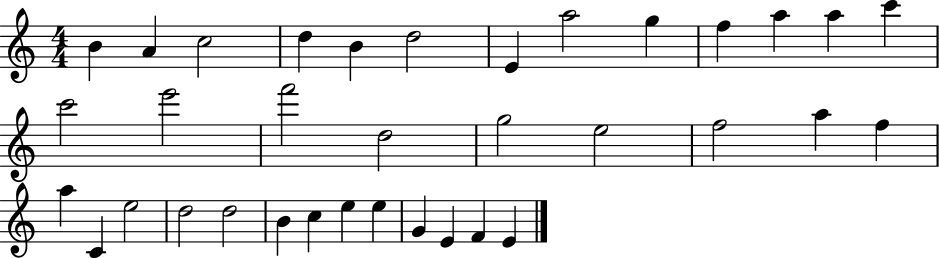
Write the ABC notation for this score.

X:1
T:
M:4/4
L:1/8
K:C
B2 A2 c4 | d2 B2 d4 | E2 a4 g2 | f2 a2 a2 c'2 |
c'4 e'4 | f'4 d4 | g4 e4 | f4 a2 f2 |
a2 C2 e4 | d4 d4 | B2 c2 e2 e2 | G2 E2 F2 E2 |]